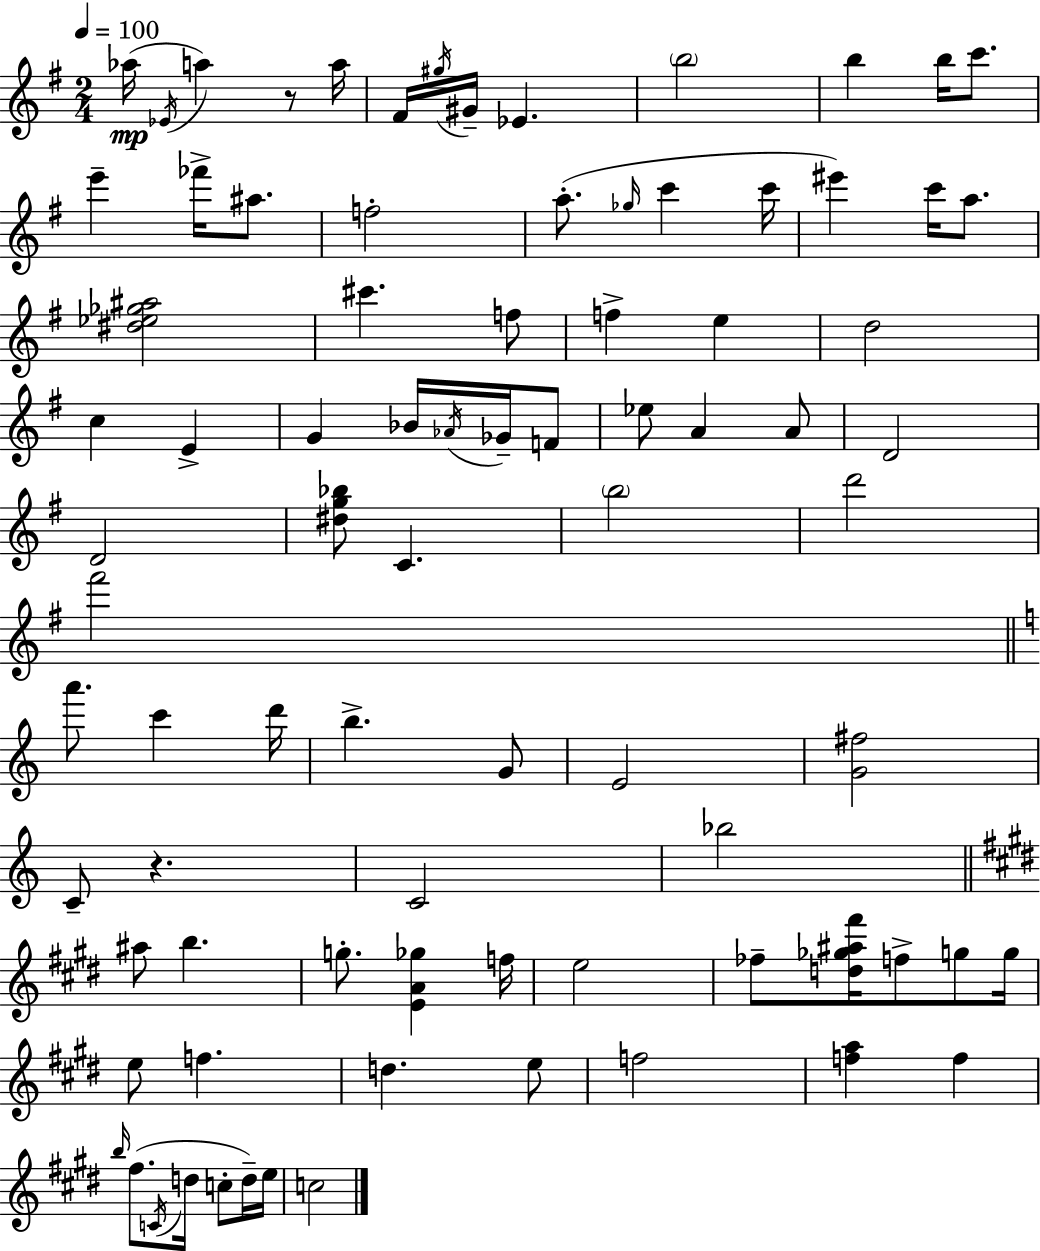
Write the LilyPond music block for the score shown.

{
  \clef treble
  \numericTimeSignature
  \time 2/4
  \key e \minor
  \tempo 4 = 100
  aes''16(\mp \acciaccatura { ees'16 } a''4) r8 a''16 | fis'16 \acciaccatura { gis''16 } gis'16-- ees'4. | \parenthesize b''2 | b''4 b''16 c'''8. | \break e'''4-- fes'''16-> ais''8. | f''2-. | a''8.-.( \grace { ges''16 } c'''4 c'''16 | eis'''4) c'''16 a''8. | \break <dis'' ees'' ges'' ais''>2 | cis'''4. f''8 | f''4-> e''4 | d''2 | \break c''4 e'4-> | g'4 bes'16 \acciaccatura { aes'16 } ges'16-- f'8 | ees''8 a'4 a'8 | d'2 | \break d'2 | <dis'' g'' bes''>8 c'4. | \parenthesize b''2 | d'''2 | \break fis'''2 | \bar "||" \break \key c \major a'''8. c'''4 d'''16 | b''4.-> g'8 | e'2 | <g' fis''>2 | \break c'8-- r4. | c'2 | bes''2 | \bar "||" \break \key e \major ais''8 b''4. | g''8.-. <e' a' ges''>4 f''16 | e''2 | fes''8-- <d'' ges'' ais'' fis'''>16 f''8-> g''8 g''16 | \break e''8 f''4. | d''4. e''8 | f''2 | <f'' a''>4 f''4 | \break \grace { b''16 } fis''8.( \acciaccatura { c'16 } d''16 c''8-. d''16--) e''16 | c''2 | \bar "|."
}